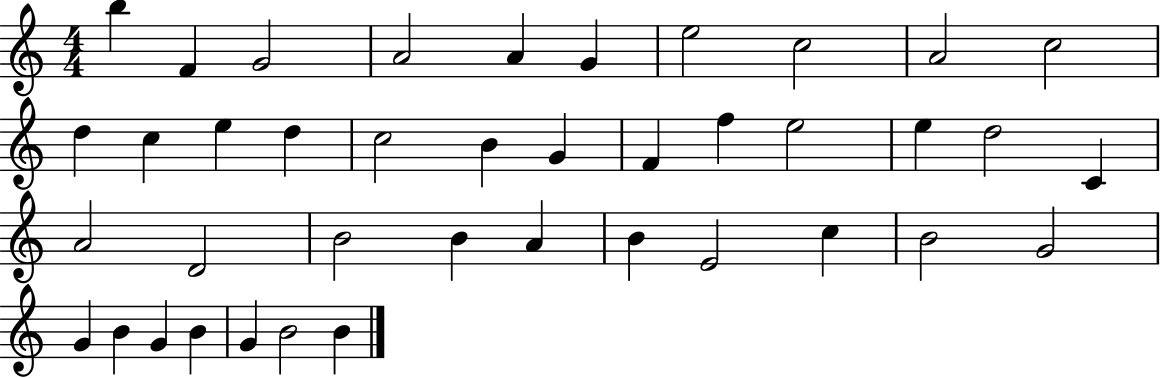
{
  \clef treble
  \numericTimeSignature
  \time 4/4
  \key c \major
  b''4 f'4 g'2 | a'2 a'4 g'4 | e''2 c''2 | a'2 c''2 | \break d''4 c''4 e''4 d''4 | c''2 b'4 g'4 | f'4 f''4 e''2 | e''4 d''2 c'4 | \break a'2 d'2 | b'2 b'4 a'4 | b'4 e'2 c''4 | b'2 g'2 | \break g'4 b'4 g'4 b'4 | g'4 b'2 b'4 | \bar "|."
}